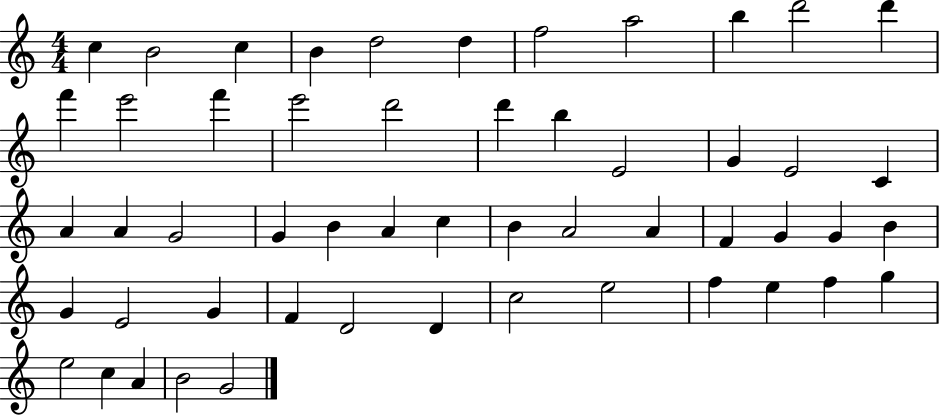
C5/q B4/h C5/q B4/q D5/h D5/q F5/h A5/h B5/q D6/h D6/q F6/q E6/h F6/q E6/h D6/h D6/q B5/q E4/h G4/q E4/h C4/q A4/q A4/q G4/h G4/q B4/q A4/q C5/q B4/q A4/h A4/q F4/q G4/q G4/q B4/q G4/q E4/h G4/q F4/q D4/h D4/q C5/h E5/h F5/q E5/q F5/q G5/q E5/h C5/q A4/q B4/h G4/h